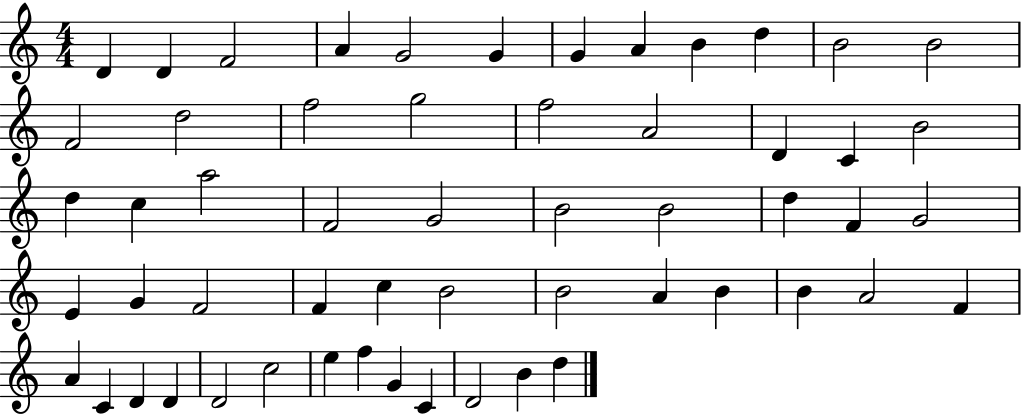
D4/q D4/q F4/h A4/q G4/h G4/q G4/q A4/q B4/q D5/q B4/h B4/h F4/h D5/h F5/h G5/h F5/h A4/h D4/q C4/q B4/h D5/q C5/q A5/h F4/h G4/h B4/h B4/h D5/q F4/q G4/h E4/q G4/q F4/h F4/q C5/q B4/h B4/h A4/q B4/q B4/q A4/h F4/q A4/q C4/q D4/q D4/q D4/h C5/h E5/q F5/q G4/q C4/q D4/h B4/q D5/q